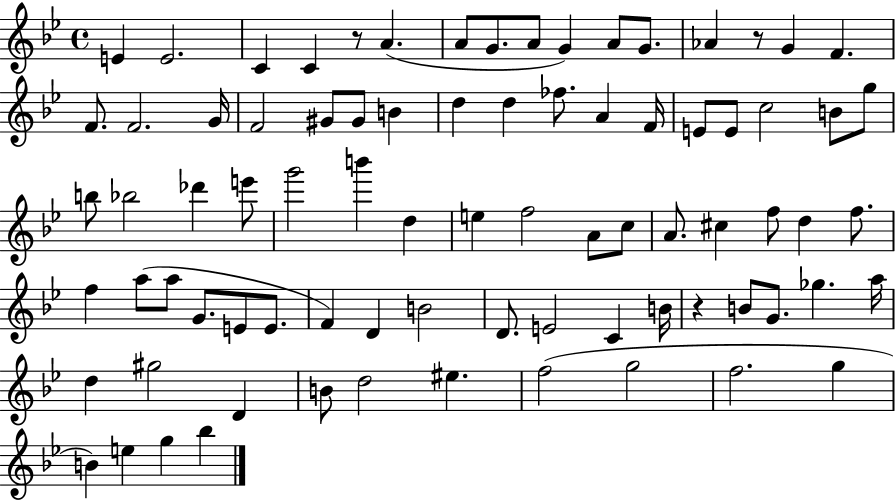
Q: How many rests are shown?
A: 3